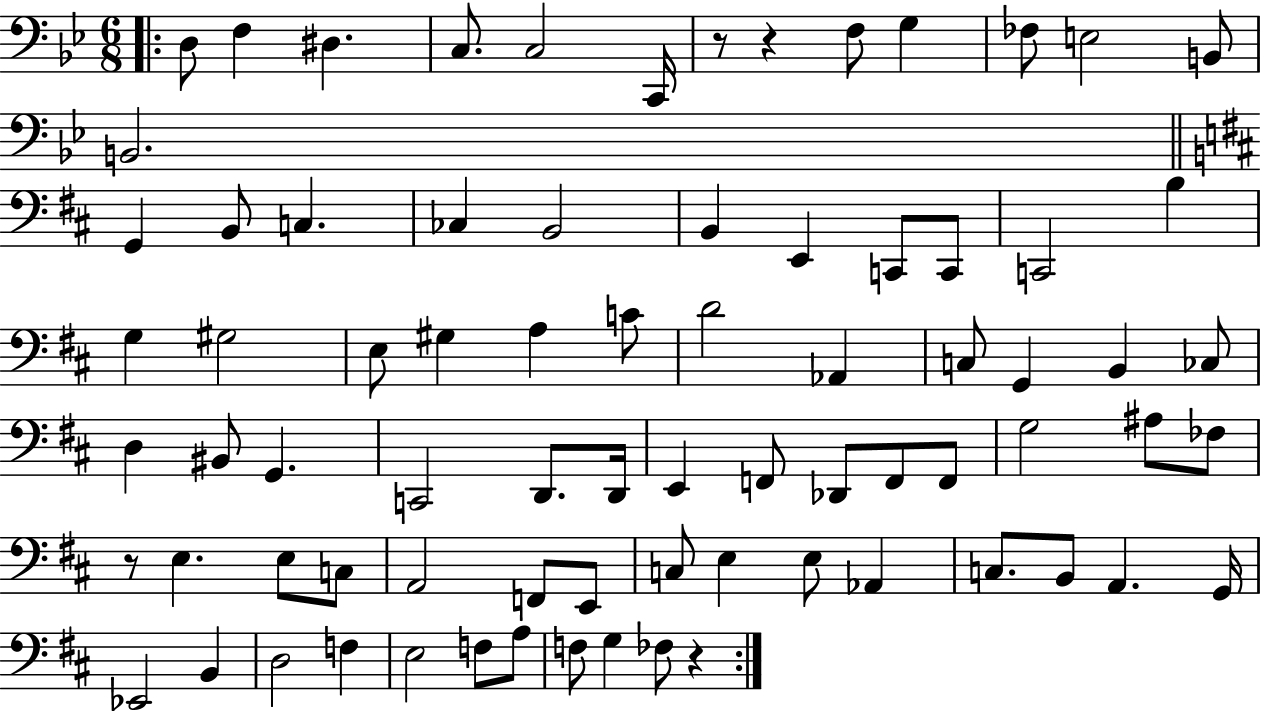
X:1
T:
M:6/8
L:1/8
K:Bb clef=bass
|: D, F,2 ^D,3 | C,3/2 C,4 C,,/2 | z z2 F, G,2 | _F, =E,4 =B,, |
=B,,6 ||
K:Bm clef=bass
G,,2 B,, =C,3 | _C,2 B,,4 | B,,2 E,,2 =C,, =C,, | =C,,4 B,2 |
G,2 ^G,4 | E, ^G,2 A,2 =C | D4 _A,,2 | =C, G,,2 B,,2 _C, |
D,2 ^B,, G,,3 | =C,,4 D,,3/2 D,,/2 | E,,2 =F,, _D,, =F,, =F,, | G,4 ^A, _F, |
z E,3 E, =C, | A,,4 =F,, E,, | =C, E,2 E, _A,,2 | =C,3/2 B,, A,,3 G,,/2 |
_E,,4 B,,2 | D,4 =F,2 | E,4 =F, A, | =F, G,2 _F, z2 :|